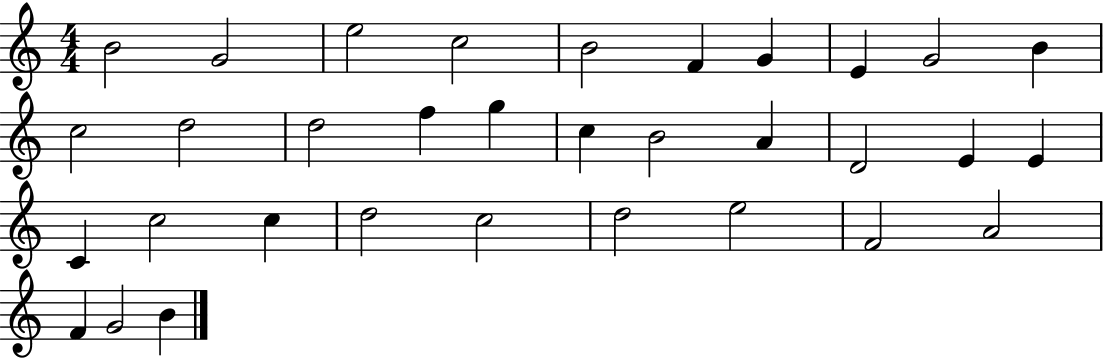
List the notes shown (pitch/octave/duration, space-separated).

B4/h G4/h E5/h C5/h B4/h F4/q G4/q E4/q G4/h B4/q C5/h D5/h D5/h F5/q G5/q C5/q B4/h A4/q D4/h E4/q E4/q C4/q C5/h C5/q D5/h C5/h D5/h E5/h F4/h A4/h F4/q G4/h B4/q